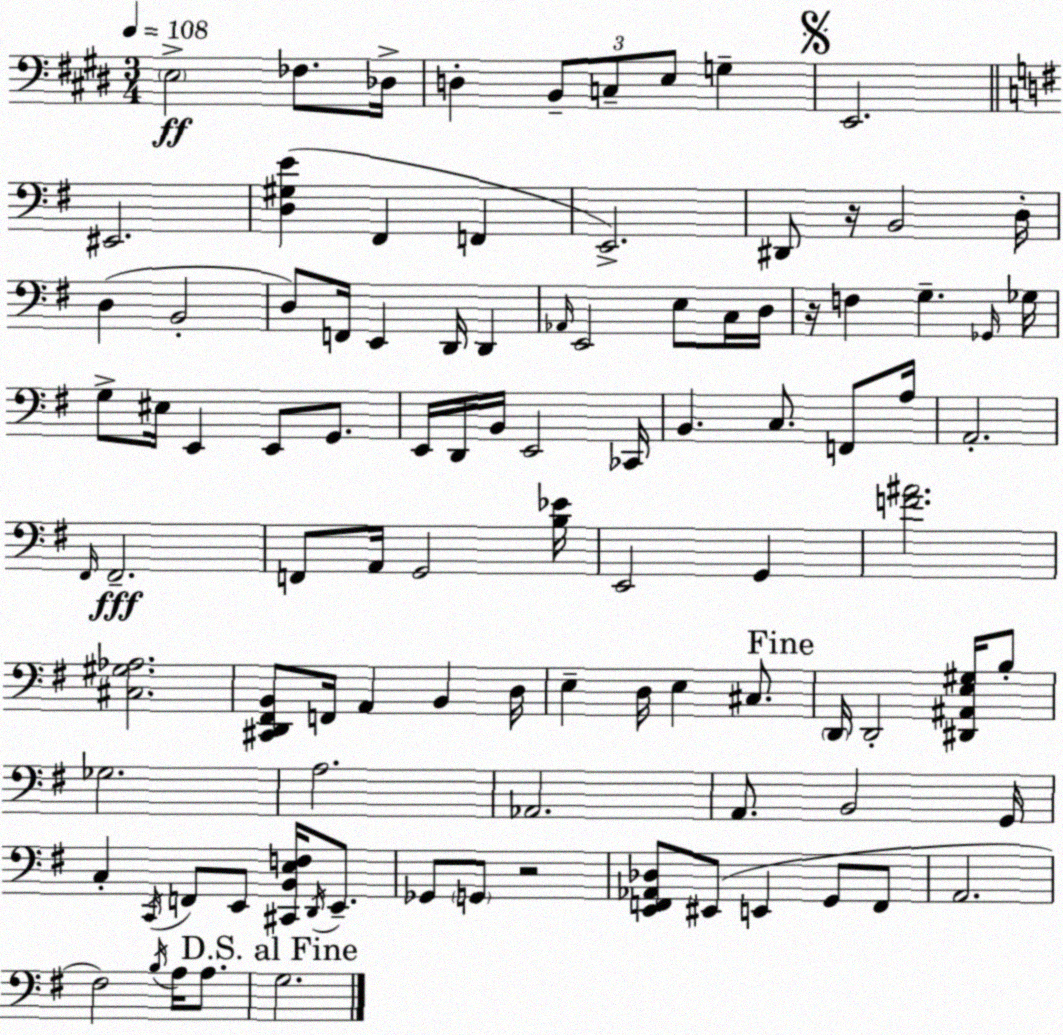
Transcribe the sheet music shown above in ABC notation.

X:1
T:
M:3/4
L:1/8
Q:1/4=108
K:E clef=bass
!ff!!accent!E,4 _F,3/2 !accent!_D,/2 | .=D,2 (3!tenuto!B,, !tenuto!=C, E, !tenuto!=G,2 !segno!| E,,6 ||
K:G clef=bass
^E,,6 | ([D,^G,E]2 F,,2 =F,,2 | !accent!E,,6) | ^D,, z/2 B,,4 .=D,/2 |
(D,2 .B,,4 | D,) =F,,/2 E,,2 D,,/2 D,,2 | {_A,,/2} E,,4 E, C,/2 D,/2 | z/2 =F,2 !tenuto!G,3 {_G,,/2} _G,/2 |
!accent!G, ^E,/2 =E,,2 =E,, G,,3/2 | E,,/2 D,,/2 B,,/2 E,,4 _C,,/2 | B,,3 C,3/2 =F,, A,/2 | .A,,6 |
{F,,/2} !fff!!tenuto!F,,6 | =F,, A,,/2 G,,4 [B,_E]/2 | E,,4 G,,2 | [=F^A]6 |
[^C,^G,_A,]6 | [^C,,D,,F,,B,,] =F,,/2 A,,2 B,,2 D,/2 | !tenuto!E,2 D,/2 E,2 ^C,3/2 "^Fine"| D,,/2 .D,,4 [^D,,^A,,E,^G,]/2 .B, |
_G,6 | A,6 | _A,,6 | A,,3/2 B,,4 G,,/2 |
.C,2 {/C,,/2} =F,, E,, [^C,,B,,E,=F,]/2 {/D,,/2} !tenuto!E,,3/2 | _G,, =G,, z4 | [E,,=F,,_A,,_D,] (^E,, =E,,2 G,, =F,, | A,,6 |
F,4) {/B,/2} A,/2 A,3/2 | G,6 "^D.S. al Fine"|]